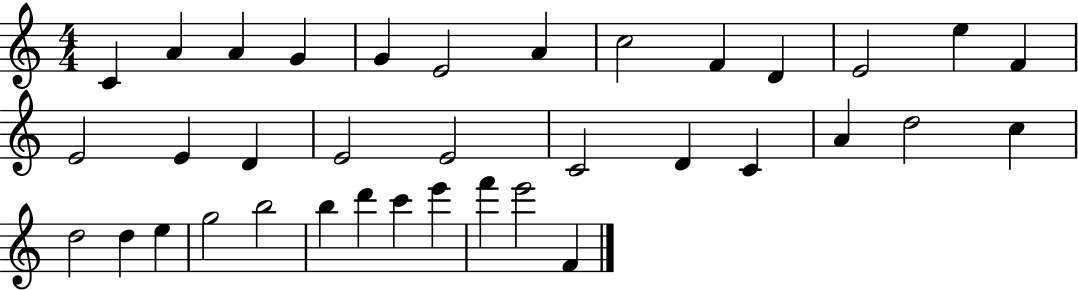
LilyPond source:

{
  \clef treble
  \numericTimeSignature
  \time 4/4
  \key c \major
  c'4 a'4 a'4 g'4 | g'4 e'2 a'4 | c''2 f'4 d'4 | e'2 e''4 f'4 | \break e'2 e'4 d'4 | e'2 e'2 | c'2 d'4 c'4 | a'4 d''2 c''4 | \break d''2 d''4 e''4 | g''2 b''2 | b''4 d'''4 c'''4 e'''4 | f'''4 e'''2 f'4 | \break \bar "|."
}